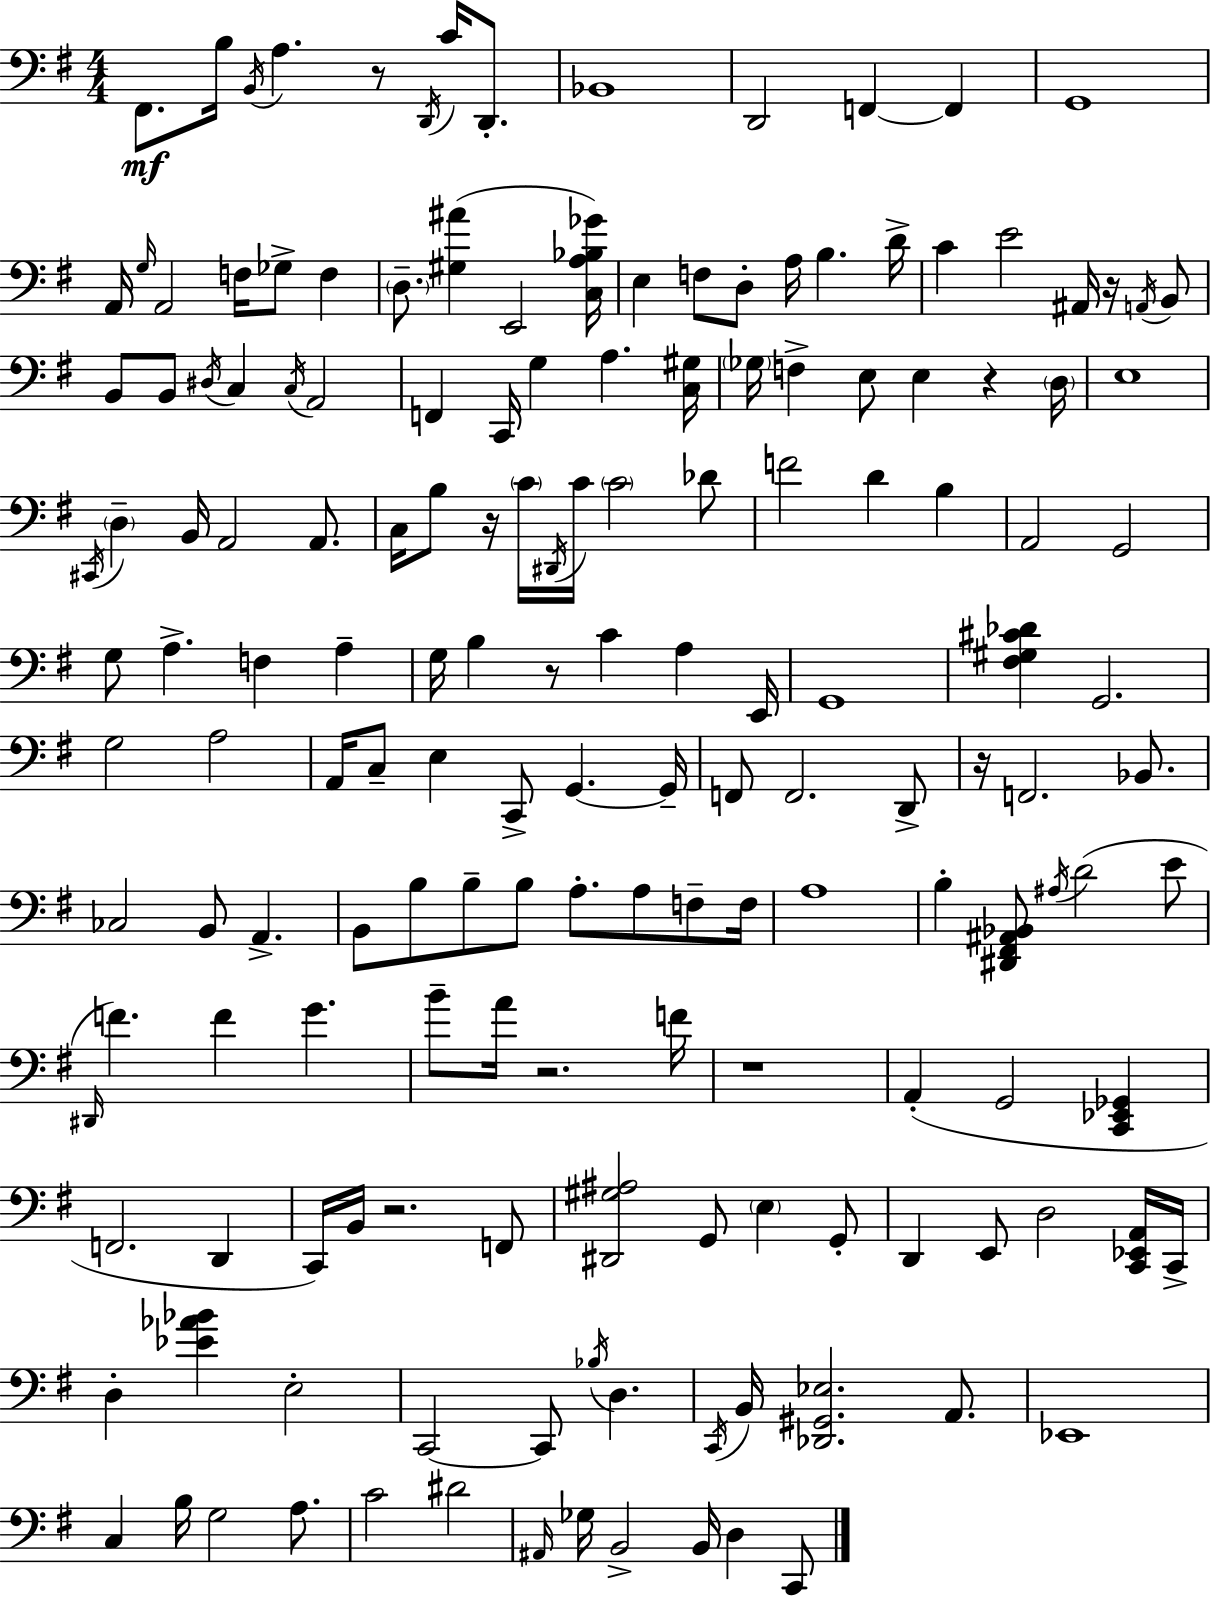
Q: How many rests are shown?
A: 9